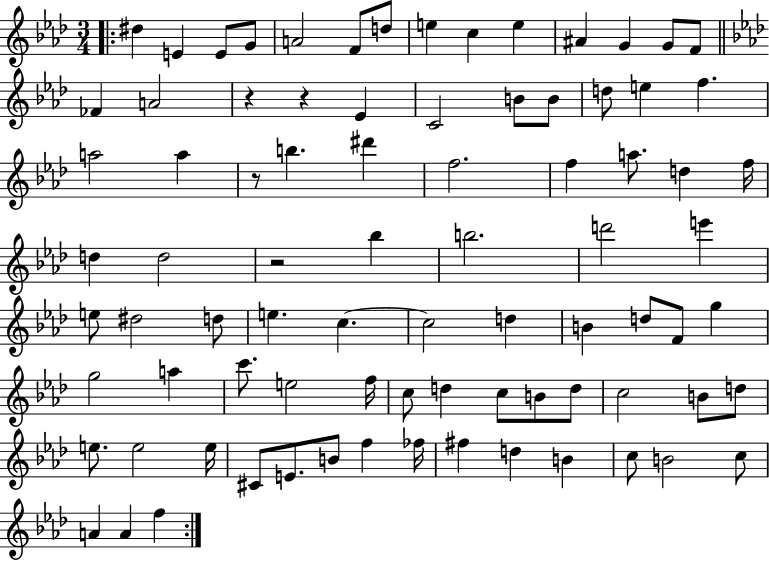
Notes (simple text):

D#5/q E4/q E4/e G4/e A4/h F4/e D5/e E5/q C5/q E5/q A#4/q G4/q G4/e F4/e Fb4/q A4/h R/q R/q Eb4/q C4/h B4/e B4/e D5/e E5/q F5/q. A5/h A5/q R/e B5/q. D#6/q F5/h. F5/q A5/e. D5/q F5/s D5/q D5/h R/h Bb5/q B5/h. D6/h E6/q E5/e D#5/h D5/e E5/q. C5/q. C5/h D5/q B4/q D5/e F4/e G5/q G5/h A5/q C6/e. E5/h F5/s C5/e D5/q C5/e B4/e D5/e C5/h B4/e D5/e E5/e. E5/h E5/s C#4/e E4/e. B4/e F5/q Fb5/s F#5/q D5/q B4/q C5/e B4/h C5/e A4/q A4/q F5/q